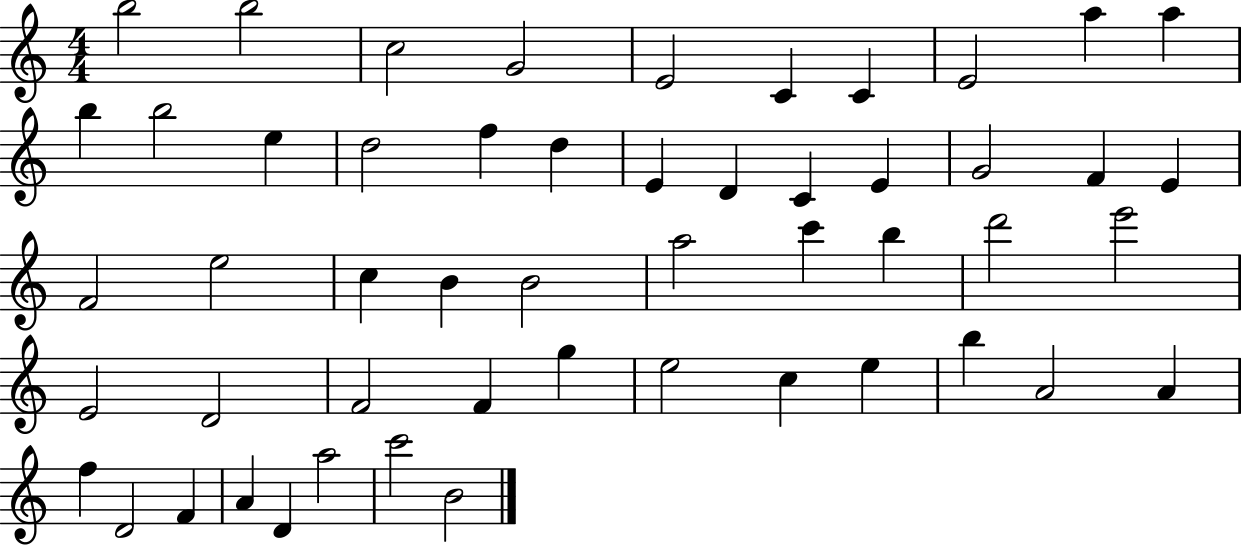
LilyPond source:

{
  \clef treble
  \numericTimeSignature
  \time 4/4
  \key c \major
  b''2 b''2 | c''2 g'2 | e'2 c'4 c'4 | e'2 a''4 a''4 | \break b''4 b''2 e''4 | d''2 f''4 d''4 | e'4 d'4 c'4 e'4 | g'2 f'4 e'4 | \break f'2 e''2 | c''4 b'4 b'2 | a''2 c'''4 b''4 | d'''2 e'''2 | \break e'2 d'2 | f'2 f'4 g''4 | e''2 c''4 e''4 | b''4 a'2 a'4 | \break f''4 d'2 f'4 | a'4 d'4 a''2 | c'''2 b'2 | \bar "|."
}